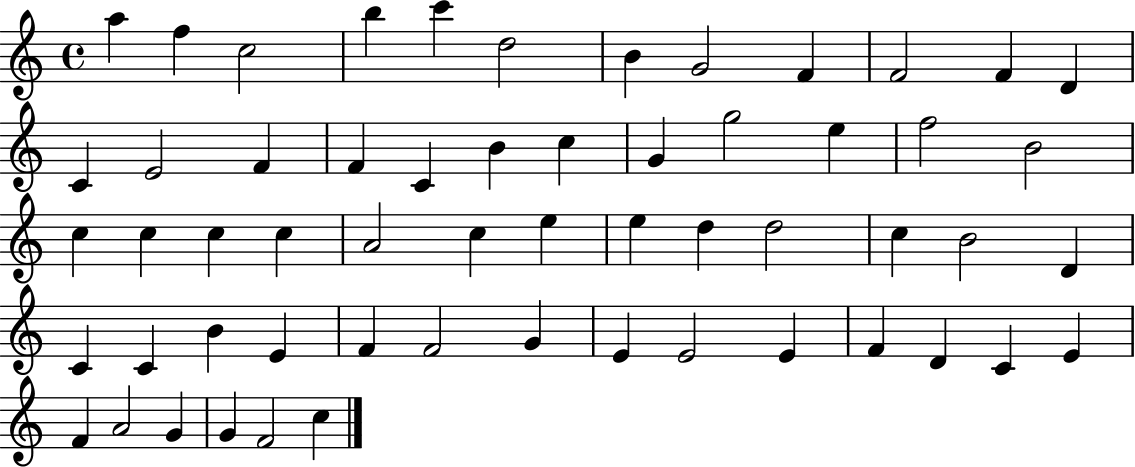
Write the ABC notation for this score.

X:1
T:
M:C
L:1/8
K:C
a2 f2 c4 | b2 c'2 d4 | B2 G4 F2 | F4 F2 D2 |
C2 E4 F2 | F2 C2 B2 c2 | G2 g4 e2 | f4 B4 |
c2 c2 c2 c2 | A4 c2 e2 | e2 d2 d4 | c2 B4 D2 |
C2 C2 B2 E2 | F2 F4 G2 | E2 E4 E2 | F2 D2 C2 E2 |
F2 A4 G2 | G2 F4 c2 |]